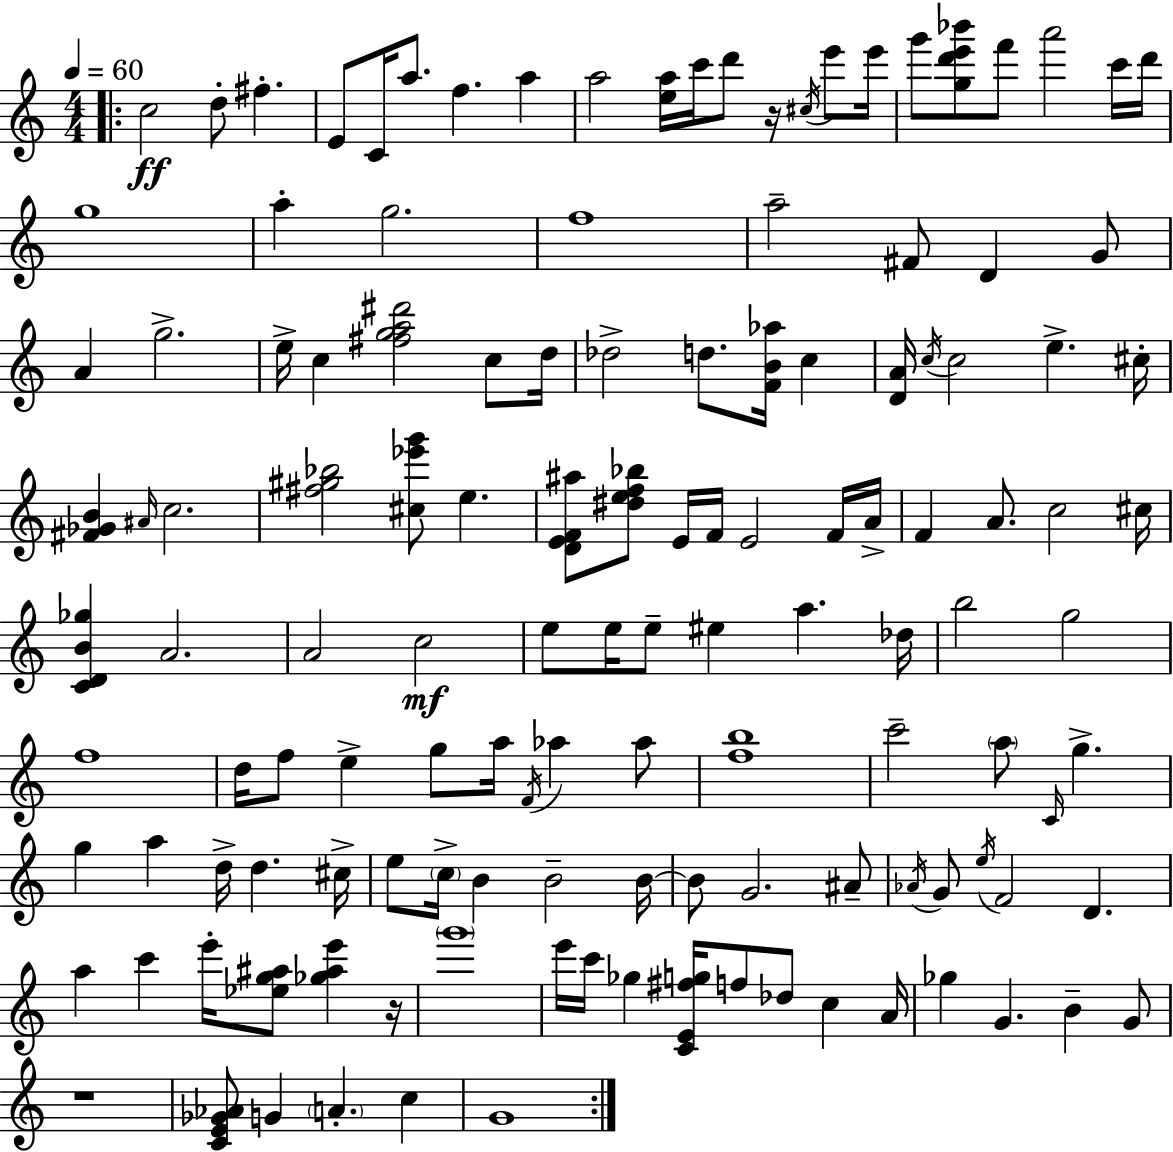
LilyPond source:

{
  \clef treble
  \numericTimeSignature
  \time 4/4
  \key a \minor
  \tempo 4 = 60
  \repeat volta 2 { \bar ".|:" c''2\ff d''8-. fis''4.-. | e'8 c'16 a''8. f''4. a''4 | a''2 <e'' a''>16 c'''16 d'''8 r16 \acciaccatura { cis''16 } e'''8 e'''16 | g'''8 <g'' d''' e''' bes'''>8 f'''8 a'''2 c'''16 d'''16 | \break g''1 | a''4-. g''2. | f''1 | a''2-- fis'8 d'4 g'8 | \break a'4 g''2.-> | e''16-> c''4 <fis'' g'' a'' dis'''>2 c''8 d''16 | des''2-> d''8. <f' b' aes''>16 c''4 | <d' a'>16 \acciaccatura { c''16 } c''2 e''4.-> cis''16-. | \break <fis' ges' b'>4 \grace { ais'16 } c''2. | <fis'' gis'' bes''>2 <cis'' ees''' g'''>8 e''4. | <d' e' f' ais''>8 <dis'' e'' f'' bes''>8 e'16 f'16 e'2 f'16 a'16-> | f'4 a'8. c''2 cis''16 | \break <c' d' b' ges''>4 a'2. | a'2 c''2\mf | e''8 e''16 e''8-- eis''4 a''4. des''16 | b''2 g''2 | \break f''1 | d''16 f''8 e''4-> g''8 a''16 \acciaccatura { f'16 } aes''4 aes''8 | <f'' b''>1 | c'''2-- \parenthesize a''8 \grace { c'16 } g''4.-> | \break g''4 a''4 d''16-> d''4. cis''16-> | e''8 \parenthesize c''16-> b'4 b'2-- b'16~ | b'8 g'2. ais'8-- | \acciaccatura { aes'16 } g'8 \acciaccatura { e''16 } f'2 d'4. | \break a''4 c'''4 e'''16-. <ees'' g'' ais''>8 <ges'' ais'' e'''>4 r16 | \parenthesize g'''1 | e'''16 c'''16 ges''4 <c' e' fis'' g''>16 f''8 des''8 c''4 a'16 | ges''4 g'4. b'4-- g'8 | \break r1 | <c' e' ges' aes'>8 g'4 \parenthesize a'4.-. c''4 | g'1 | }
}